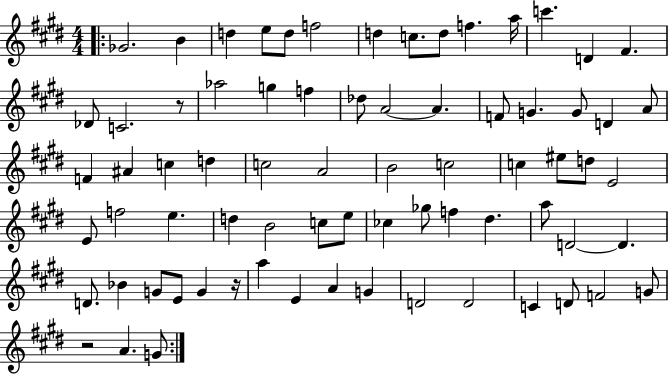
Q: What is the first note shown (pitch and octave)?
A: Gb4